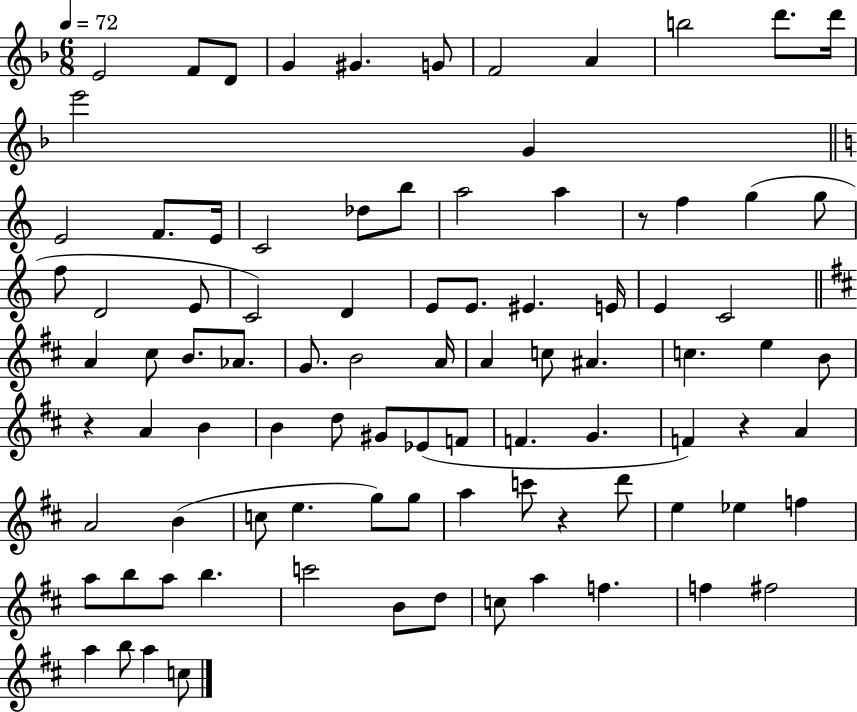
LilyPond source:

{
  \clef treble
  \numericTimeSignature
  \time 6/8
  \key f \major
  \tempo 4 = 72
  e'2 f'8 d'8 | g'4 gis'4. g'8 | f'2 a'4 | b''2 d'''8. d'''16 | \break e'''2 g'4 | \bar "||" \break \key c \major e'2 f'8. e'16 | c'2 des''8 b''8 | a''2 a''4 | r8 f''4 g''4( g''8 | \break f''8 d'2 e'8 | c'2) d'4 | e'8 e'8. eis'4. e'16 | e'4 c'2 | \break \bar "||" \break \key d \major a'4 cis''8 b'8. aes'8. | g'8. b'2 a'16 | a'4 c''8 ais'4. | c''4. e''4 b'8 | \break r4 a'4 b'4 | b'4 d''8 gis'8 ees'8( f'8 | f'4. g'4. | f'4) r4 a'4 | \break a'2 b'4( | c''8 e''4. g''8) g''8 | a''4 c'''8 r4 d'''8 | e''4 ees''4 f''4 | \break a''8 b''8 a''8 b''4. | c'''2 b'8 d''8 | c''8 a''4 f''4. | f''4 fis''2 | \break a''4 b''8 a''4 c''8 | \bar "|."
}